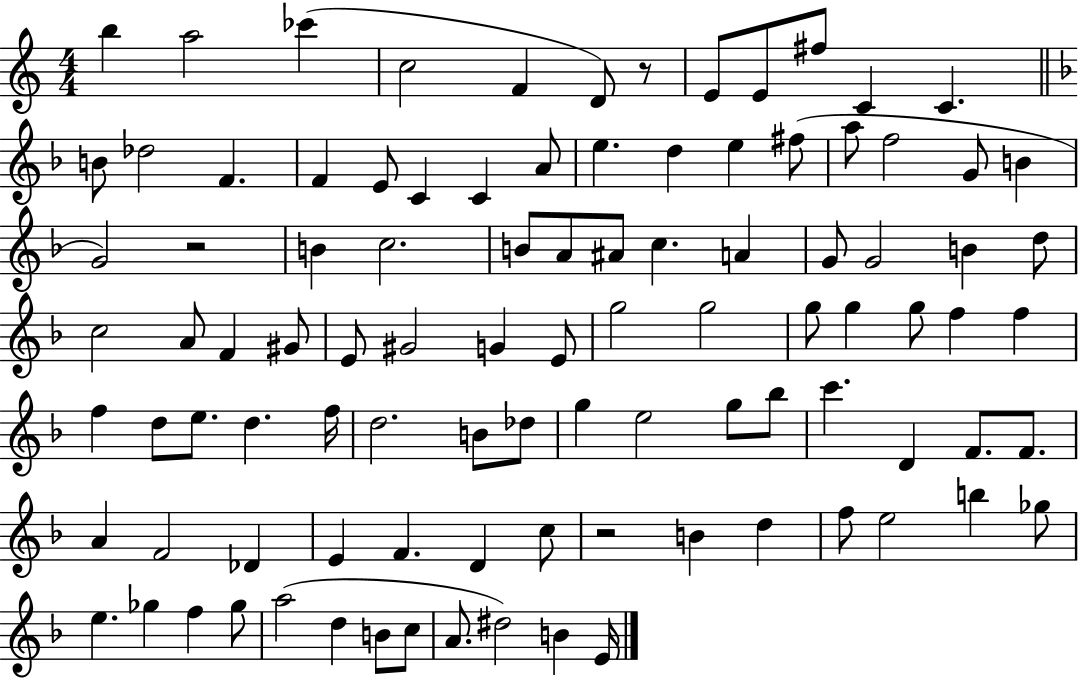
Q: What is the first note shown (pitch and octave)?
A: B5